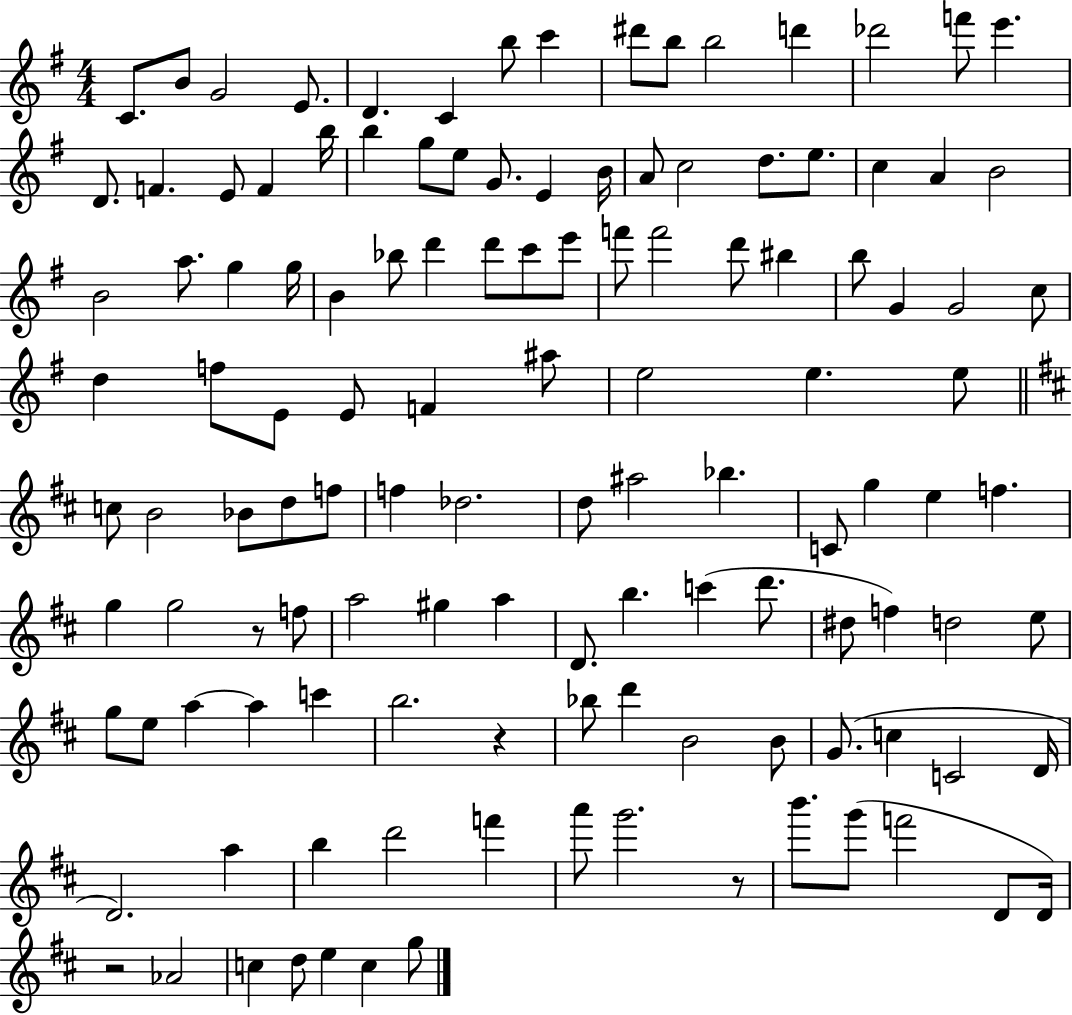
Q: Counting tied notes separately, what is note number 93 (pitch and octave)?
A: C6